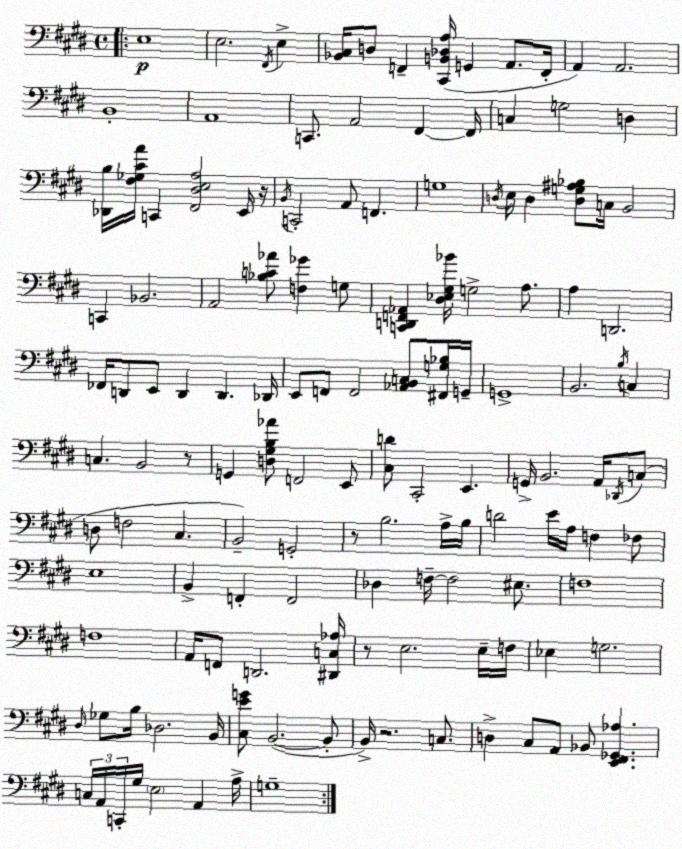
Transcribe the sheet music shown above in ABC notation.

X:1
T:
M:C
L:1/8
K:E clef=bass
|: !p!E,8 | E,6 {/F,,/2} !accent!E,2 | [_B,,C,]/2 =D, !tenuto!=F,,2 ([C,,=B,,_D,A,]/2 =G,,2 A,,3/2 .=F,,/2 | A,,2) A,,6 |
.B,,8 | A,,8 | =C,,3/2 A,,4 F,,2- F,,/2 | =C,2 =G,4 =D,2 |
[_D,,B,]/2 [F,_G,CA]/2 =C,,2 [F,,^D,E,A,]4 E,,/2 z/2 | {/B,,/2} .=C,,4 A,, =F,,3 | =G,8 | {/=D,/2} E,/2 =D,2 [=D,=G,^A,_B,] =C,/2 =B,,4 |
=C,,2 _B,,6 | A,,4 [_B,=C_A] [=F,_G]2 =G, | [=C,,=D,,=F,,_A,,]2 [^D,_E,G,_B]/2 !accent!=G,4 =A,3/2 | A,2 =D,,6 |
_F,,/2 =D,, E,, =D,,2 =D,,3 _D,,/2 | E,, =F,, =F,,4 [_A,,B,,=C,] [^F,,=G,_B,]/2 !tenuto!=G,,/2 | !accent!=G,,8 | B,,6 {/B,/2} =C,2 |
=C,3 B,,4 z | =G,,2 [=D,^G,B,_A] =F,,4 E,, | [C,=D] .C,,4 E,,3 | !accent!=G,,/2 B,,6 A,,/2 {/_D,,/2} (=C, |
=D, =F,4 C,3 | !tenuto!B,,4) .=G,,4 | z B,6 !accent!A,/2 B,/2 | =D4 E/2 A,/2 =F,2 _F, |
E,8 | !accent!B,,2 .=F,,2 =F,,4 | _D,2 !tenuto!=F,/2- =F,4 ^E,3/2 | =F,8 |
=F,8 | A,,/2 =F,, =D,,6 [^D,,=C,_A,]/2 | z E,6 !tenuto!E,/2 =F,/2 | _E,2 =G,6 |
{D,/2} _G, B,/2 _D,6 B,,/2 | [C,E=G] (B,,6- .B,, | !accent!B,,/2) z6 =C,3/2 | !accent!=D,2 C, A,, _B,, [E,,F,,_G,,_A,]3 |
(3=C,/2 A,,/2 .=C,,/2 G,/2 E,4 A,,2 !accent!A,/2 | !tenuto!=G,8 :|